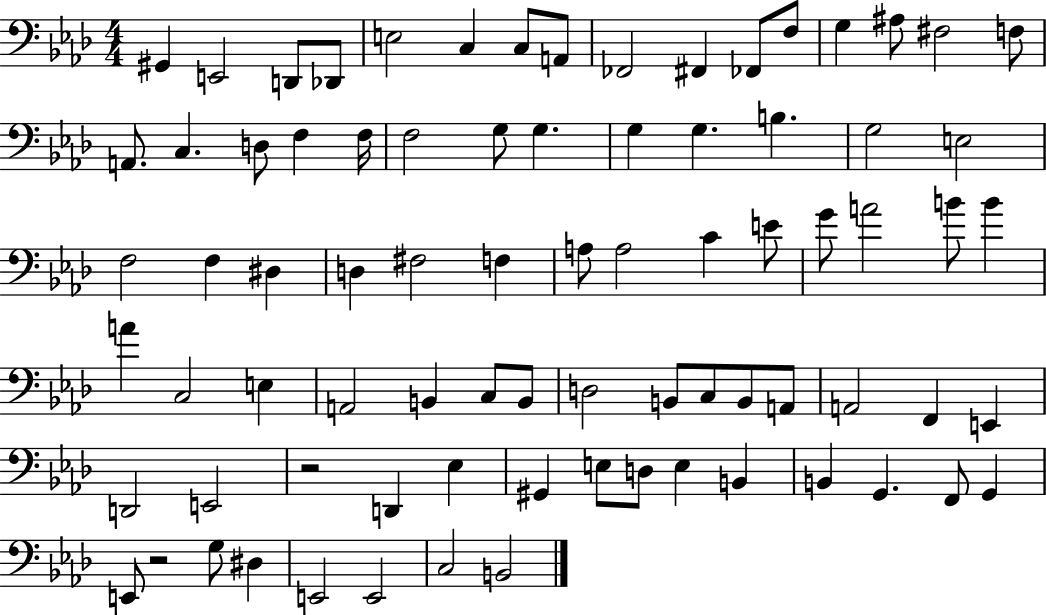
{
  \clef bass
  \numericTimeSignature
  \time 4/4
  \key aes \major
  gis,4 e,2 d,8 des,8 | e2 c4 c8 a,8 | fes,2 fis,4 fes,8 f8 | g4 ais8 fis2 f8 | \break a,8. c4. d8 f4 f16 | f2 g8 g4. | g4 g4. b4. | g2 e2 | \break f2 f4 dis4 | d4 fis2 f4 | a8 a2 c'4 e'8 | g'8 a'2 b'8 b'4 | \break a'4 c2 e4 | a,2 b,4 c8 b,8 | d2 b,8 c8 b,8 a,8 | a,2 f,4 e,4 | \break d,2 e,2 | r2 d,4 ees4 | gis,4 e8 d8 e4 b,4 | b,4 g,4. f,8 g,4 | \break e,8 r2 g8 dis4 | e,2 e,2 | c2 b,2 | \bar "|."
}